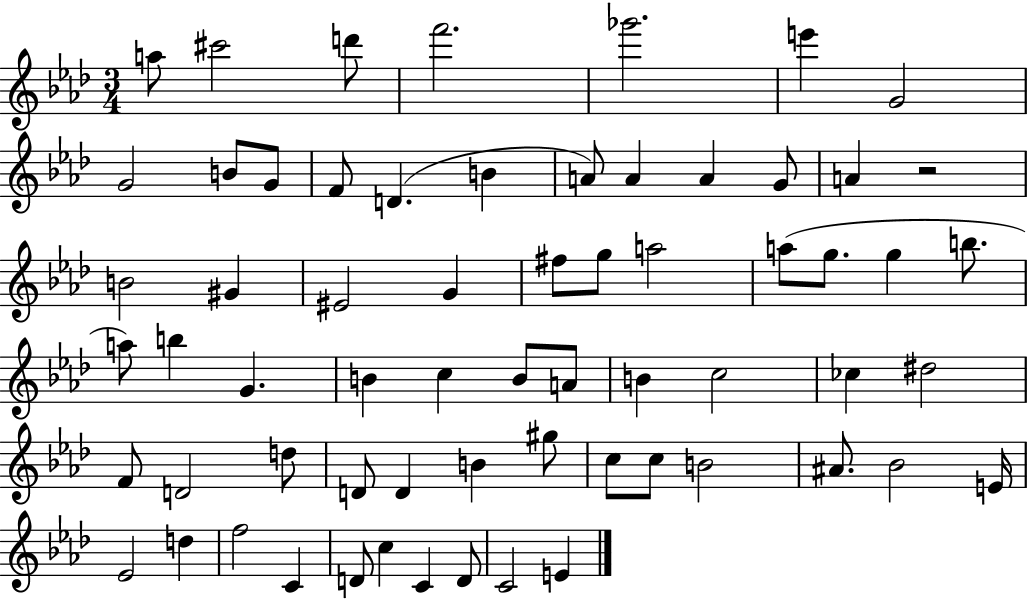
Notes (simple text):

A5/e C#6/h D6/e F6/h. Gb6/h. E6/q G4/h G4/h B4/e G4/e F4/e D4/q. B4/q A4/e A4/q A4/q G4/e A4/q R/h B4/h G#4/q E#4/h G4/q F#5/e G5/e A5/h A5/e G5/e. G5/q B5/e. A5/e B5/q G4/q. B4/q C5/q B4/e A4/e B4/q C5/h Cb5/q D#5/h F4/e D4/h D5/e D4/e D4/q B4/q G#5/e C5/e C5/e B4/h A#4/e. Bb4/h E4/s Eb4/h D5/q F5/h C4/q D4/e C5/q C4/q D4/e C4/h E4/q